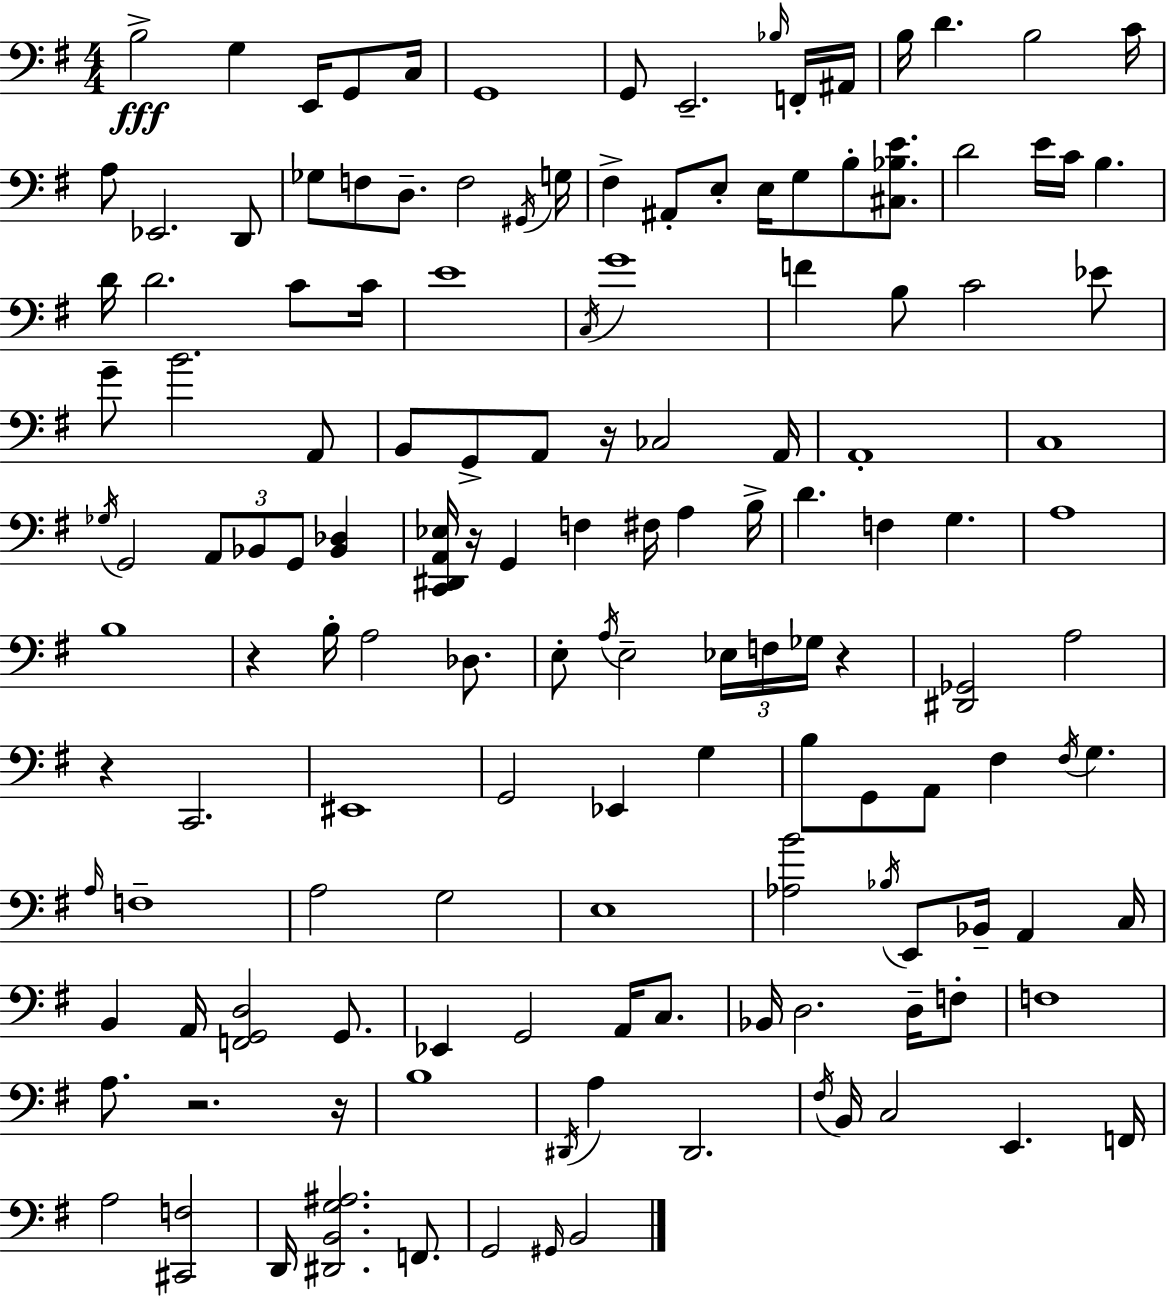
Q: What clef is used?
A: bass